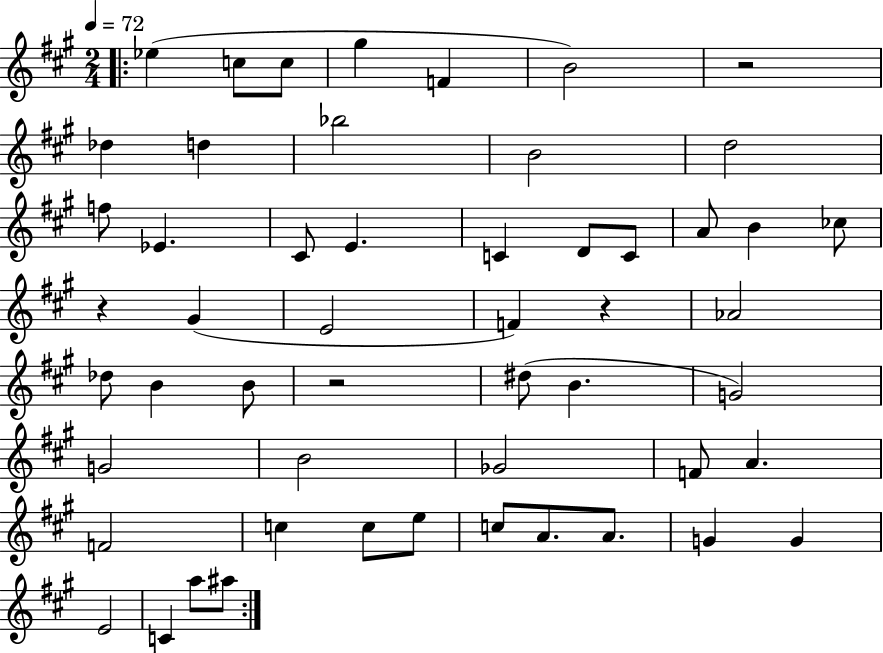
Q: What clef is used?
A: treble